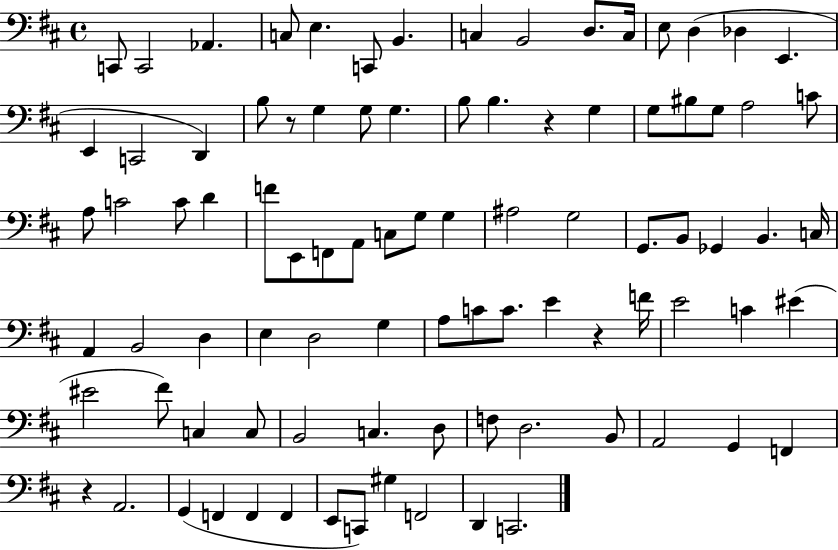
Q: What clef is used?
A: bass